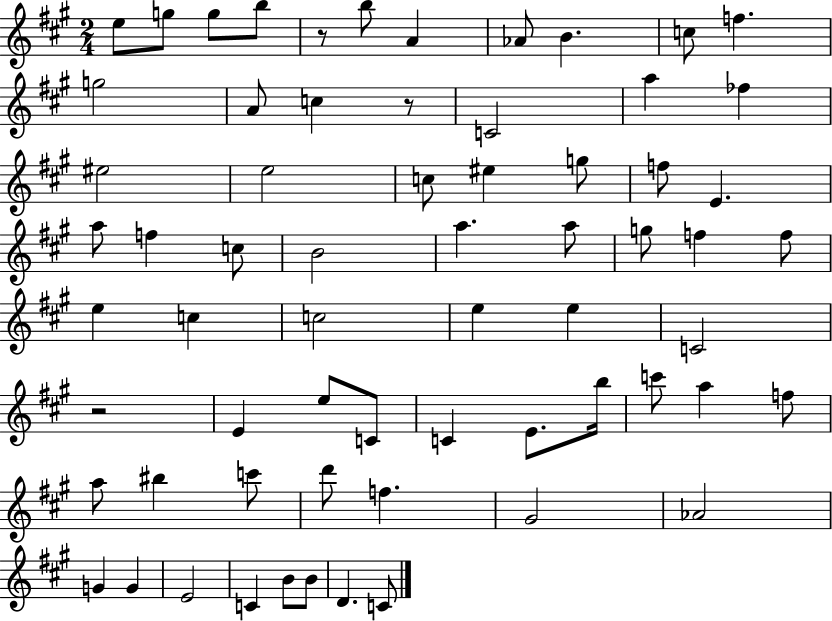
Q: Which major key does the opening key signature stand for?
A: A major